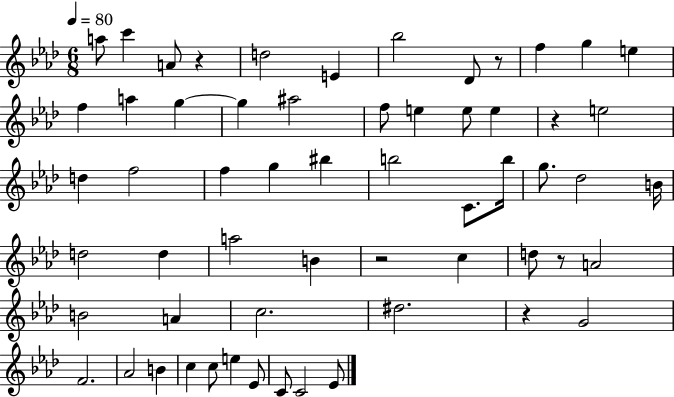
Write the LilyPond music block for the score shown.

{
  \clef treble
  \numericTimeSignature
  \time 6/8
  \key aes \major
  \tempo 4 = 80
  a''8 c'''4 a'8 r4 | d''2 e'4 | bes''2 des'8 r8 | f''4 g''4 e''4 | \break f''4 a''4 g''4~ | g''4 ais''2 | f''8 e''4 e''8 e''4 | r4 e''2 | \break d''4 f''2 | f''4 g''4 bis''4 | b''2 c'8. b''16 | g''8. des''2 b'16 | \break d''2 d''4 | a''2 b'4 | r2 c''4 | d''8 r8 a'2 | \break b'2 a'4 | c''2. | dis''2. | r4 g'2 | \break f'2. | aes'2 b'4 | c''4 c''8 e''4 ees'8 | c'8 c'2 ees'8 | \break \bar "|."
}